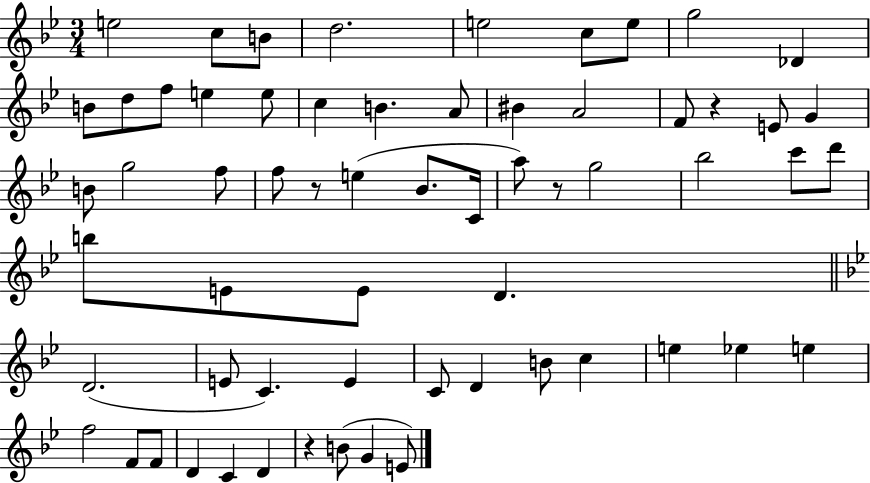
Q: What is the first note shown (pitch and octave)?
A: E5